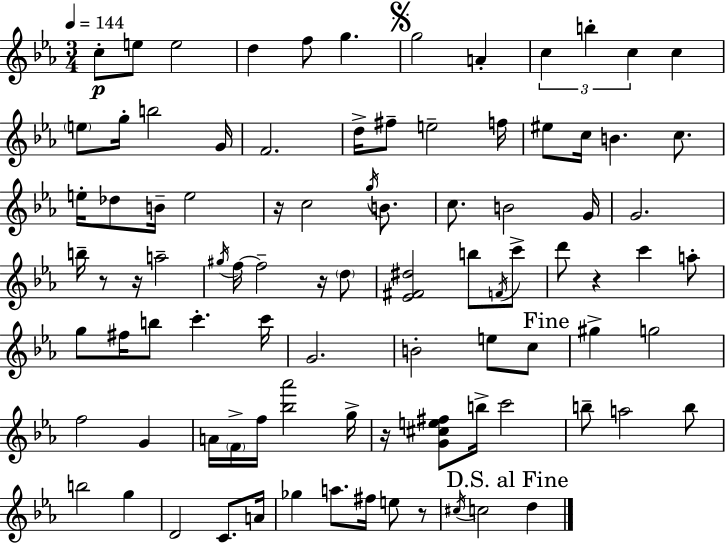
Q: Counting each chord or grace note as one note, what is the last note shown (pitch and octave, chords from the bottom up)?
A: D5